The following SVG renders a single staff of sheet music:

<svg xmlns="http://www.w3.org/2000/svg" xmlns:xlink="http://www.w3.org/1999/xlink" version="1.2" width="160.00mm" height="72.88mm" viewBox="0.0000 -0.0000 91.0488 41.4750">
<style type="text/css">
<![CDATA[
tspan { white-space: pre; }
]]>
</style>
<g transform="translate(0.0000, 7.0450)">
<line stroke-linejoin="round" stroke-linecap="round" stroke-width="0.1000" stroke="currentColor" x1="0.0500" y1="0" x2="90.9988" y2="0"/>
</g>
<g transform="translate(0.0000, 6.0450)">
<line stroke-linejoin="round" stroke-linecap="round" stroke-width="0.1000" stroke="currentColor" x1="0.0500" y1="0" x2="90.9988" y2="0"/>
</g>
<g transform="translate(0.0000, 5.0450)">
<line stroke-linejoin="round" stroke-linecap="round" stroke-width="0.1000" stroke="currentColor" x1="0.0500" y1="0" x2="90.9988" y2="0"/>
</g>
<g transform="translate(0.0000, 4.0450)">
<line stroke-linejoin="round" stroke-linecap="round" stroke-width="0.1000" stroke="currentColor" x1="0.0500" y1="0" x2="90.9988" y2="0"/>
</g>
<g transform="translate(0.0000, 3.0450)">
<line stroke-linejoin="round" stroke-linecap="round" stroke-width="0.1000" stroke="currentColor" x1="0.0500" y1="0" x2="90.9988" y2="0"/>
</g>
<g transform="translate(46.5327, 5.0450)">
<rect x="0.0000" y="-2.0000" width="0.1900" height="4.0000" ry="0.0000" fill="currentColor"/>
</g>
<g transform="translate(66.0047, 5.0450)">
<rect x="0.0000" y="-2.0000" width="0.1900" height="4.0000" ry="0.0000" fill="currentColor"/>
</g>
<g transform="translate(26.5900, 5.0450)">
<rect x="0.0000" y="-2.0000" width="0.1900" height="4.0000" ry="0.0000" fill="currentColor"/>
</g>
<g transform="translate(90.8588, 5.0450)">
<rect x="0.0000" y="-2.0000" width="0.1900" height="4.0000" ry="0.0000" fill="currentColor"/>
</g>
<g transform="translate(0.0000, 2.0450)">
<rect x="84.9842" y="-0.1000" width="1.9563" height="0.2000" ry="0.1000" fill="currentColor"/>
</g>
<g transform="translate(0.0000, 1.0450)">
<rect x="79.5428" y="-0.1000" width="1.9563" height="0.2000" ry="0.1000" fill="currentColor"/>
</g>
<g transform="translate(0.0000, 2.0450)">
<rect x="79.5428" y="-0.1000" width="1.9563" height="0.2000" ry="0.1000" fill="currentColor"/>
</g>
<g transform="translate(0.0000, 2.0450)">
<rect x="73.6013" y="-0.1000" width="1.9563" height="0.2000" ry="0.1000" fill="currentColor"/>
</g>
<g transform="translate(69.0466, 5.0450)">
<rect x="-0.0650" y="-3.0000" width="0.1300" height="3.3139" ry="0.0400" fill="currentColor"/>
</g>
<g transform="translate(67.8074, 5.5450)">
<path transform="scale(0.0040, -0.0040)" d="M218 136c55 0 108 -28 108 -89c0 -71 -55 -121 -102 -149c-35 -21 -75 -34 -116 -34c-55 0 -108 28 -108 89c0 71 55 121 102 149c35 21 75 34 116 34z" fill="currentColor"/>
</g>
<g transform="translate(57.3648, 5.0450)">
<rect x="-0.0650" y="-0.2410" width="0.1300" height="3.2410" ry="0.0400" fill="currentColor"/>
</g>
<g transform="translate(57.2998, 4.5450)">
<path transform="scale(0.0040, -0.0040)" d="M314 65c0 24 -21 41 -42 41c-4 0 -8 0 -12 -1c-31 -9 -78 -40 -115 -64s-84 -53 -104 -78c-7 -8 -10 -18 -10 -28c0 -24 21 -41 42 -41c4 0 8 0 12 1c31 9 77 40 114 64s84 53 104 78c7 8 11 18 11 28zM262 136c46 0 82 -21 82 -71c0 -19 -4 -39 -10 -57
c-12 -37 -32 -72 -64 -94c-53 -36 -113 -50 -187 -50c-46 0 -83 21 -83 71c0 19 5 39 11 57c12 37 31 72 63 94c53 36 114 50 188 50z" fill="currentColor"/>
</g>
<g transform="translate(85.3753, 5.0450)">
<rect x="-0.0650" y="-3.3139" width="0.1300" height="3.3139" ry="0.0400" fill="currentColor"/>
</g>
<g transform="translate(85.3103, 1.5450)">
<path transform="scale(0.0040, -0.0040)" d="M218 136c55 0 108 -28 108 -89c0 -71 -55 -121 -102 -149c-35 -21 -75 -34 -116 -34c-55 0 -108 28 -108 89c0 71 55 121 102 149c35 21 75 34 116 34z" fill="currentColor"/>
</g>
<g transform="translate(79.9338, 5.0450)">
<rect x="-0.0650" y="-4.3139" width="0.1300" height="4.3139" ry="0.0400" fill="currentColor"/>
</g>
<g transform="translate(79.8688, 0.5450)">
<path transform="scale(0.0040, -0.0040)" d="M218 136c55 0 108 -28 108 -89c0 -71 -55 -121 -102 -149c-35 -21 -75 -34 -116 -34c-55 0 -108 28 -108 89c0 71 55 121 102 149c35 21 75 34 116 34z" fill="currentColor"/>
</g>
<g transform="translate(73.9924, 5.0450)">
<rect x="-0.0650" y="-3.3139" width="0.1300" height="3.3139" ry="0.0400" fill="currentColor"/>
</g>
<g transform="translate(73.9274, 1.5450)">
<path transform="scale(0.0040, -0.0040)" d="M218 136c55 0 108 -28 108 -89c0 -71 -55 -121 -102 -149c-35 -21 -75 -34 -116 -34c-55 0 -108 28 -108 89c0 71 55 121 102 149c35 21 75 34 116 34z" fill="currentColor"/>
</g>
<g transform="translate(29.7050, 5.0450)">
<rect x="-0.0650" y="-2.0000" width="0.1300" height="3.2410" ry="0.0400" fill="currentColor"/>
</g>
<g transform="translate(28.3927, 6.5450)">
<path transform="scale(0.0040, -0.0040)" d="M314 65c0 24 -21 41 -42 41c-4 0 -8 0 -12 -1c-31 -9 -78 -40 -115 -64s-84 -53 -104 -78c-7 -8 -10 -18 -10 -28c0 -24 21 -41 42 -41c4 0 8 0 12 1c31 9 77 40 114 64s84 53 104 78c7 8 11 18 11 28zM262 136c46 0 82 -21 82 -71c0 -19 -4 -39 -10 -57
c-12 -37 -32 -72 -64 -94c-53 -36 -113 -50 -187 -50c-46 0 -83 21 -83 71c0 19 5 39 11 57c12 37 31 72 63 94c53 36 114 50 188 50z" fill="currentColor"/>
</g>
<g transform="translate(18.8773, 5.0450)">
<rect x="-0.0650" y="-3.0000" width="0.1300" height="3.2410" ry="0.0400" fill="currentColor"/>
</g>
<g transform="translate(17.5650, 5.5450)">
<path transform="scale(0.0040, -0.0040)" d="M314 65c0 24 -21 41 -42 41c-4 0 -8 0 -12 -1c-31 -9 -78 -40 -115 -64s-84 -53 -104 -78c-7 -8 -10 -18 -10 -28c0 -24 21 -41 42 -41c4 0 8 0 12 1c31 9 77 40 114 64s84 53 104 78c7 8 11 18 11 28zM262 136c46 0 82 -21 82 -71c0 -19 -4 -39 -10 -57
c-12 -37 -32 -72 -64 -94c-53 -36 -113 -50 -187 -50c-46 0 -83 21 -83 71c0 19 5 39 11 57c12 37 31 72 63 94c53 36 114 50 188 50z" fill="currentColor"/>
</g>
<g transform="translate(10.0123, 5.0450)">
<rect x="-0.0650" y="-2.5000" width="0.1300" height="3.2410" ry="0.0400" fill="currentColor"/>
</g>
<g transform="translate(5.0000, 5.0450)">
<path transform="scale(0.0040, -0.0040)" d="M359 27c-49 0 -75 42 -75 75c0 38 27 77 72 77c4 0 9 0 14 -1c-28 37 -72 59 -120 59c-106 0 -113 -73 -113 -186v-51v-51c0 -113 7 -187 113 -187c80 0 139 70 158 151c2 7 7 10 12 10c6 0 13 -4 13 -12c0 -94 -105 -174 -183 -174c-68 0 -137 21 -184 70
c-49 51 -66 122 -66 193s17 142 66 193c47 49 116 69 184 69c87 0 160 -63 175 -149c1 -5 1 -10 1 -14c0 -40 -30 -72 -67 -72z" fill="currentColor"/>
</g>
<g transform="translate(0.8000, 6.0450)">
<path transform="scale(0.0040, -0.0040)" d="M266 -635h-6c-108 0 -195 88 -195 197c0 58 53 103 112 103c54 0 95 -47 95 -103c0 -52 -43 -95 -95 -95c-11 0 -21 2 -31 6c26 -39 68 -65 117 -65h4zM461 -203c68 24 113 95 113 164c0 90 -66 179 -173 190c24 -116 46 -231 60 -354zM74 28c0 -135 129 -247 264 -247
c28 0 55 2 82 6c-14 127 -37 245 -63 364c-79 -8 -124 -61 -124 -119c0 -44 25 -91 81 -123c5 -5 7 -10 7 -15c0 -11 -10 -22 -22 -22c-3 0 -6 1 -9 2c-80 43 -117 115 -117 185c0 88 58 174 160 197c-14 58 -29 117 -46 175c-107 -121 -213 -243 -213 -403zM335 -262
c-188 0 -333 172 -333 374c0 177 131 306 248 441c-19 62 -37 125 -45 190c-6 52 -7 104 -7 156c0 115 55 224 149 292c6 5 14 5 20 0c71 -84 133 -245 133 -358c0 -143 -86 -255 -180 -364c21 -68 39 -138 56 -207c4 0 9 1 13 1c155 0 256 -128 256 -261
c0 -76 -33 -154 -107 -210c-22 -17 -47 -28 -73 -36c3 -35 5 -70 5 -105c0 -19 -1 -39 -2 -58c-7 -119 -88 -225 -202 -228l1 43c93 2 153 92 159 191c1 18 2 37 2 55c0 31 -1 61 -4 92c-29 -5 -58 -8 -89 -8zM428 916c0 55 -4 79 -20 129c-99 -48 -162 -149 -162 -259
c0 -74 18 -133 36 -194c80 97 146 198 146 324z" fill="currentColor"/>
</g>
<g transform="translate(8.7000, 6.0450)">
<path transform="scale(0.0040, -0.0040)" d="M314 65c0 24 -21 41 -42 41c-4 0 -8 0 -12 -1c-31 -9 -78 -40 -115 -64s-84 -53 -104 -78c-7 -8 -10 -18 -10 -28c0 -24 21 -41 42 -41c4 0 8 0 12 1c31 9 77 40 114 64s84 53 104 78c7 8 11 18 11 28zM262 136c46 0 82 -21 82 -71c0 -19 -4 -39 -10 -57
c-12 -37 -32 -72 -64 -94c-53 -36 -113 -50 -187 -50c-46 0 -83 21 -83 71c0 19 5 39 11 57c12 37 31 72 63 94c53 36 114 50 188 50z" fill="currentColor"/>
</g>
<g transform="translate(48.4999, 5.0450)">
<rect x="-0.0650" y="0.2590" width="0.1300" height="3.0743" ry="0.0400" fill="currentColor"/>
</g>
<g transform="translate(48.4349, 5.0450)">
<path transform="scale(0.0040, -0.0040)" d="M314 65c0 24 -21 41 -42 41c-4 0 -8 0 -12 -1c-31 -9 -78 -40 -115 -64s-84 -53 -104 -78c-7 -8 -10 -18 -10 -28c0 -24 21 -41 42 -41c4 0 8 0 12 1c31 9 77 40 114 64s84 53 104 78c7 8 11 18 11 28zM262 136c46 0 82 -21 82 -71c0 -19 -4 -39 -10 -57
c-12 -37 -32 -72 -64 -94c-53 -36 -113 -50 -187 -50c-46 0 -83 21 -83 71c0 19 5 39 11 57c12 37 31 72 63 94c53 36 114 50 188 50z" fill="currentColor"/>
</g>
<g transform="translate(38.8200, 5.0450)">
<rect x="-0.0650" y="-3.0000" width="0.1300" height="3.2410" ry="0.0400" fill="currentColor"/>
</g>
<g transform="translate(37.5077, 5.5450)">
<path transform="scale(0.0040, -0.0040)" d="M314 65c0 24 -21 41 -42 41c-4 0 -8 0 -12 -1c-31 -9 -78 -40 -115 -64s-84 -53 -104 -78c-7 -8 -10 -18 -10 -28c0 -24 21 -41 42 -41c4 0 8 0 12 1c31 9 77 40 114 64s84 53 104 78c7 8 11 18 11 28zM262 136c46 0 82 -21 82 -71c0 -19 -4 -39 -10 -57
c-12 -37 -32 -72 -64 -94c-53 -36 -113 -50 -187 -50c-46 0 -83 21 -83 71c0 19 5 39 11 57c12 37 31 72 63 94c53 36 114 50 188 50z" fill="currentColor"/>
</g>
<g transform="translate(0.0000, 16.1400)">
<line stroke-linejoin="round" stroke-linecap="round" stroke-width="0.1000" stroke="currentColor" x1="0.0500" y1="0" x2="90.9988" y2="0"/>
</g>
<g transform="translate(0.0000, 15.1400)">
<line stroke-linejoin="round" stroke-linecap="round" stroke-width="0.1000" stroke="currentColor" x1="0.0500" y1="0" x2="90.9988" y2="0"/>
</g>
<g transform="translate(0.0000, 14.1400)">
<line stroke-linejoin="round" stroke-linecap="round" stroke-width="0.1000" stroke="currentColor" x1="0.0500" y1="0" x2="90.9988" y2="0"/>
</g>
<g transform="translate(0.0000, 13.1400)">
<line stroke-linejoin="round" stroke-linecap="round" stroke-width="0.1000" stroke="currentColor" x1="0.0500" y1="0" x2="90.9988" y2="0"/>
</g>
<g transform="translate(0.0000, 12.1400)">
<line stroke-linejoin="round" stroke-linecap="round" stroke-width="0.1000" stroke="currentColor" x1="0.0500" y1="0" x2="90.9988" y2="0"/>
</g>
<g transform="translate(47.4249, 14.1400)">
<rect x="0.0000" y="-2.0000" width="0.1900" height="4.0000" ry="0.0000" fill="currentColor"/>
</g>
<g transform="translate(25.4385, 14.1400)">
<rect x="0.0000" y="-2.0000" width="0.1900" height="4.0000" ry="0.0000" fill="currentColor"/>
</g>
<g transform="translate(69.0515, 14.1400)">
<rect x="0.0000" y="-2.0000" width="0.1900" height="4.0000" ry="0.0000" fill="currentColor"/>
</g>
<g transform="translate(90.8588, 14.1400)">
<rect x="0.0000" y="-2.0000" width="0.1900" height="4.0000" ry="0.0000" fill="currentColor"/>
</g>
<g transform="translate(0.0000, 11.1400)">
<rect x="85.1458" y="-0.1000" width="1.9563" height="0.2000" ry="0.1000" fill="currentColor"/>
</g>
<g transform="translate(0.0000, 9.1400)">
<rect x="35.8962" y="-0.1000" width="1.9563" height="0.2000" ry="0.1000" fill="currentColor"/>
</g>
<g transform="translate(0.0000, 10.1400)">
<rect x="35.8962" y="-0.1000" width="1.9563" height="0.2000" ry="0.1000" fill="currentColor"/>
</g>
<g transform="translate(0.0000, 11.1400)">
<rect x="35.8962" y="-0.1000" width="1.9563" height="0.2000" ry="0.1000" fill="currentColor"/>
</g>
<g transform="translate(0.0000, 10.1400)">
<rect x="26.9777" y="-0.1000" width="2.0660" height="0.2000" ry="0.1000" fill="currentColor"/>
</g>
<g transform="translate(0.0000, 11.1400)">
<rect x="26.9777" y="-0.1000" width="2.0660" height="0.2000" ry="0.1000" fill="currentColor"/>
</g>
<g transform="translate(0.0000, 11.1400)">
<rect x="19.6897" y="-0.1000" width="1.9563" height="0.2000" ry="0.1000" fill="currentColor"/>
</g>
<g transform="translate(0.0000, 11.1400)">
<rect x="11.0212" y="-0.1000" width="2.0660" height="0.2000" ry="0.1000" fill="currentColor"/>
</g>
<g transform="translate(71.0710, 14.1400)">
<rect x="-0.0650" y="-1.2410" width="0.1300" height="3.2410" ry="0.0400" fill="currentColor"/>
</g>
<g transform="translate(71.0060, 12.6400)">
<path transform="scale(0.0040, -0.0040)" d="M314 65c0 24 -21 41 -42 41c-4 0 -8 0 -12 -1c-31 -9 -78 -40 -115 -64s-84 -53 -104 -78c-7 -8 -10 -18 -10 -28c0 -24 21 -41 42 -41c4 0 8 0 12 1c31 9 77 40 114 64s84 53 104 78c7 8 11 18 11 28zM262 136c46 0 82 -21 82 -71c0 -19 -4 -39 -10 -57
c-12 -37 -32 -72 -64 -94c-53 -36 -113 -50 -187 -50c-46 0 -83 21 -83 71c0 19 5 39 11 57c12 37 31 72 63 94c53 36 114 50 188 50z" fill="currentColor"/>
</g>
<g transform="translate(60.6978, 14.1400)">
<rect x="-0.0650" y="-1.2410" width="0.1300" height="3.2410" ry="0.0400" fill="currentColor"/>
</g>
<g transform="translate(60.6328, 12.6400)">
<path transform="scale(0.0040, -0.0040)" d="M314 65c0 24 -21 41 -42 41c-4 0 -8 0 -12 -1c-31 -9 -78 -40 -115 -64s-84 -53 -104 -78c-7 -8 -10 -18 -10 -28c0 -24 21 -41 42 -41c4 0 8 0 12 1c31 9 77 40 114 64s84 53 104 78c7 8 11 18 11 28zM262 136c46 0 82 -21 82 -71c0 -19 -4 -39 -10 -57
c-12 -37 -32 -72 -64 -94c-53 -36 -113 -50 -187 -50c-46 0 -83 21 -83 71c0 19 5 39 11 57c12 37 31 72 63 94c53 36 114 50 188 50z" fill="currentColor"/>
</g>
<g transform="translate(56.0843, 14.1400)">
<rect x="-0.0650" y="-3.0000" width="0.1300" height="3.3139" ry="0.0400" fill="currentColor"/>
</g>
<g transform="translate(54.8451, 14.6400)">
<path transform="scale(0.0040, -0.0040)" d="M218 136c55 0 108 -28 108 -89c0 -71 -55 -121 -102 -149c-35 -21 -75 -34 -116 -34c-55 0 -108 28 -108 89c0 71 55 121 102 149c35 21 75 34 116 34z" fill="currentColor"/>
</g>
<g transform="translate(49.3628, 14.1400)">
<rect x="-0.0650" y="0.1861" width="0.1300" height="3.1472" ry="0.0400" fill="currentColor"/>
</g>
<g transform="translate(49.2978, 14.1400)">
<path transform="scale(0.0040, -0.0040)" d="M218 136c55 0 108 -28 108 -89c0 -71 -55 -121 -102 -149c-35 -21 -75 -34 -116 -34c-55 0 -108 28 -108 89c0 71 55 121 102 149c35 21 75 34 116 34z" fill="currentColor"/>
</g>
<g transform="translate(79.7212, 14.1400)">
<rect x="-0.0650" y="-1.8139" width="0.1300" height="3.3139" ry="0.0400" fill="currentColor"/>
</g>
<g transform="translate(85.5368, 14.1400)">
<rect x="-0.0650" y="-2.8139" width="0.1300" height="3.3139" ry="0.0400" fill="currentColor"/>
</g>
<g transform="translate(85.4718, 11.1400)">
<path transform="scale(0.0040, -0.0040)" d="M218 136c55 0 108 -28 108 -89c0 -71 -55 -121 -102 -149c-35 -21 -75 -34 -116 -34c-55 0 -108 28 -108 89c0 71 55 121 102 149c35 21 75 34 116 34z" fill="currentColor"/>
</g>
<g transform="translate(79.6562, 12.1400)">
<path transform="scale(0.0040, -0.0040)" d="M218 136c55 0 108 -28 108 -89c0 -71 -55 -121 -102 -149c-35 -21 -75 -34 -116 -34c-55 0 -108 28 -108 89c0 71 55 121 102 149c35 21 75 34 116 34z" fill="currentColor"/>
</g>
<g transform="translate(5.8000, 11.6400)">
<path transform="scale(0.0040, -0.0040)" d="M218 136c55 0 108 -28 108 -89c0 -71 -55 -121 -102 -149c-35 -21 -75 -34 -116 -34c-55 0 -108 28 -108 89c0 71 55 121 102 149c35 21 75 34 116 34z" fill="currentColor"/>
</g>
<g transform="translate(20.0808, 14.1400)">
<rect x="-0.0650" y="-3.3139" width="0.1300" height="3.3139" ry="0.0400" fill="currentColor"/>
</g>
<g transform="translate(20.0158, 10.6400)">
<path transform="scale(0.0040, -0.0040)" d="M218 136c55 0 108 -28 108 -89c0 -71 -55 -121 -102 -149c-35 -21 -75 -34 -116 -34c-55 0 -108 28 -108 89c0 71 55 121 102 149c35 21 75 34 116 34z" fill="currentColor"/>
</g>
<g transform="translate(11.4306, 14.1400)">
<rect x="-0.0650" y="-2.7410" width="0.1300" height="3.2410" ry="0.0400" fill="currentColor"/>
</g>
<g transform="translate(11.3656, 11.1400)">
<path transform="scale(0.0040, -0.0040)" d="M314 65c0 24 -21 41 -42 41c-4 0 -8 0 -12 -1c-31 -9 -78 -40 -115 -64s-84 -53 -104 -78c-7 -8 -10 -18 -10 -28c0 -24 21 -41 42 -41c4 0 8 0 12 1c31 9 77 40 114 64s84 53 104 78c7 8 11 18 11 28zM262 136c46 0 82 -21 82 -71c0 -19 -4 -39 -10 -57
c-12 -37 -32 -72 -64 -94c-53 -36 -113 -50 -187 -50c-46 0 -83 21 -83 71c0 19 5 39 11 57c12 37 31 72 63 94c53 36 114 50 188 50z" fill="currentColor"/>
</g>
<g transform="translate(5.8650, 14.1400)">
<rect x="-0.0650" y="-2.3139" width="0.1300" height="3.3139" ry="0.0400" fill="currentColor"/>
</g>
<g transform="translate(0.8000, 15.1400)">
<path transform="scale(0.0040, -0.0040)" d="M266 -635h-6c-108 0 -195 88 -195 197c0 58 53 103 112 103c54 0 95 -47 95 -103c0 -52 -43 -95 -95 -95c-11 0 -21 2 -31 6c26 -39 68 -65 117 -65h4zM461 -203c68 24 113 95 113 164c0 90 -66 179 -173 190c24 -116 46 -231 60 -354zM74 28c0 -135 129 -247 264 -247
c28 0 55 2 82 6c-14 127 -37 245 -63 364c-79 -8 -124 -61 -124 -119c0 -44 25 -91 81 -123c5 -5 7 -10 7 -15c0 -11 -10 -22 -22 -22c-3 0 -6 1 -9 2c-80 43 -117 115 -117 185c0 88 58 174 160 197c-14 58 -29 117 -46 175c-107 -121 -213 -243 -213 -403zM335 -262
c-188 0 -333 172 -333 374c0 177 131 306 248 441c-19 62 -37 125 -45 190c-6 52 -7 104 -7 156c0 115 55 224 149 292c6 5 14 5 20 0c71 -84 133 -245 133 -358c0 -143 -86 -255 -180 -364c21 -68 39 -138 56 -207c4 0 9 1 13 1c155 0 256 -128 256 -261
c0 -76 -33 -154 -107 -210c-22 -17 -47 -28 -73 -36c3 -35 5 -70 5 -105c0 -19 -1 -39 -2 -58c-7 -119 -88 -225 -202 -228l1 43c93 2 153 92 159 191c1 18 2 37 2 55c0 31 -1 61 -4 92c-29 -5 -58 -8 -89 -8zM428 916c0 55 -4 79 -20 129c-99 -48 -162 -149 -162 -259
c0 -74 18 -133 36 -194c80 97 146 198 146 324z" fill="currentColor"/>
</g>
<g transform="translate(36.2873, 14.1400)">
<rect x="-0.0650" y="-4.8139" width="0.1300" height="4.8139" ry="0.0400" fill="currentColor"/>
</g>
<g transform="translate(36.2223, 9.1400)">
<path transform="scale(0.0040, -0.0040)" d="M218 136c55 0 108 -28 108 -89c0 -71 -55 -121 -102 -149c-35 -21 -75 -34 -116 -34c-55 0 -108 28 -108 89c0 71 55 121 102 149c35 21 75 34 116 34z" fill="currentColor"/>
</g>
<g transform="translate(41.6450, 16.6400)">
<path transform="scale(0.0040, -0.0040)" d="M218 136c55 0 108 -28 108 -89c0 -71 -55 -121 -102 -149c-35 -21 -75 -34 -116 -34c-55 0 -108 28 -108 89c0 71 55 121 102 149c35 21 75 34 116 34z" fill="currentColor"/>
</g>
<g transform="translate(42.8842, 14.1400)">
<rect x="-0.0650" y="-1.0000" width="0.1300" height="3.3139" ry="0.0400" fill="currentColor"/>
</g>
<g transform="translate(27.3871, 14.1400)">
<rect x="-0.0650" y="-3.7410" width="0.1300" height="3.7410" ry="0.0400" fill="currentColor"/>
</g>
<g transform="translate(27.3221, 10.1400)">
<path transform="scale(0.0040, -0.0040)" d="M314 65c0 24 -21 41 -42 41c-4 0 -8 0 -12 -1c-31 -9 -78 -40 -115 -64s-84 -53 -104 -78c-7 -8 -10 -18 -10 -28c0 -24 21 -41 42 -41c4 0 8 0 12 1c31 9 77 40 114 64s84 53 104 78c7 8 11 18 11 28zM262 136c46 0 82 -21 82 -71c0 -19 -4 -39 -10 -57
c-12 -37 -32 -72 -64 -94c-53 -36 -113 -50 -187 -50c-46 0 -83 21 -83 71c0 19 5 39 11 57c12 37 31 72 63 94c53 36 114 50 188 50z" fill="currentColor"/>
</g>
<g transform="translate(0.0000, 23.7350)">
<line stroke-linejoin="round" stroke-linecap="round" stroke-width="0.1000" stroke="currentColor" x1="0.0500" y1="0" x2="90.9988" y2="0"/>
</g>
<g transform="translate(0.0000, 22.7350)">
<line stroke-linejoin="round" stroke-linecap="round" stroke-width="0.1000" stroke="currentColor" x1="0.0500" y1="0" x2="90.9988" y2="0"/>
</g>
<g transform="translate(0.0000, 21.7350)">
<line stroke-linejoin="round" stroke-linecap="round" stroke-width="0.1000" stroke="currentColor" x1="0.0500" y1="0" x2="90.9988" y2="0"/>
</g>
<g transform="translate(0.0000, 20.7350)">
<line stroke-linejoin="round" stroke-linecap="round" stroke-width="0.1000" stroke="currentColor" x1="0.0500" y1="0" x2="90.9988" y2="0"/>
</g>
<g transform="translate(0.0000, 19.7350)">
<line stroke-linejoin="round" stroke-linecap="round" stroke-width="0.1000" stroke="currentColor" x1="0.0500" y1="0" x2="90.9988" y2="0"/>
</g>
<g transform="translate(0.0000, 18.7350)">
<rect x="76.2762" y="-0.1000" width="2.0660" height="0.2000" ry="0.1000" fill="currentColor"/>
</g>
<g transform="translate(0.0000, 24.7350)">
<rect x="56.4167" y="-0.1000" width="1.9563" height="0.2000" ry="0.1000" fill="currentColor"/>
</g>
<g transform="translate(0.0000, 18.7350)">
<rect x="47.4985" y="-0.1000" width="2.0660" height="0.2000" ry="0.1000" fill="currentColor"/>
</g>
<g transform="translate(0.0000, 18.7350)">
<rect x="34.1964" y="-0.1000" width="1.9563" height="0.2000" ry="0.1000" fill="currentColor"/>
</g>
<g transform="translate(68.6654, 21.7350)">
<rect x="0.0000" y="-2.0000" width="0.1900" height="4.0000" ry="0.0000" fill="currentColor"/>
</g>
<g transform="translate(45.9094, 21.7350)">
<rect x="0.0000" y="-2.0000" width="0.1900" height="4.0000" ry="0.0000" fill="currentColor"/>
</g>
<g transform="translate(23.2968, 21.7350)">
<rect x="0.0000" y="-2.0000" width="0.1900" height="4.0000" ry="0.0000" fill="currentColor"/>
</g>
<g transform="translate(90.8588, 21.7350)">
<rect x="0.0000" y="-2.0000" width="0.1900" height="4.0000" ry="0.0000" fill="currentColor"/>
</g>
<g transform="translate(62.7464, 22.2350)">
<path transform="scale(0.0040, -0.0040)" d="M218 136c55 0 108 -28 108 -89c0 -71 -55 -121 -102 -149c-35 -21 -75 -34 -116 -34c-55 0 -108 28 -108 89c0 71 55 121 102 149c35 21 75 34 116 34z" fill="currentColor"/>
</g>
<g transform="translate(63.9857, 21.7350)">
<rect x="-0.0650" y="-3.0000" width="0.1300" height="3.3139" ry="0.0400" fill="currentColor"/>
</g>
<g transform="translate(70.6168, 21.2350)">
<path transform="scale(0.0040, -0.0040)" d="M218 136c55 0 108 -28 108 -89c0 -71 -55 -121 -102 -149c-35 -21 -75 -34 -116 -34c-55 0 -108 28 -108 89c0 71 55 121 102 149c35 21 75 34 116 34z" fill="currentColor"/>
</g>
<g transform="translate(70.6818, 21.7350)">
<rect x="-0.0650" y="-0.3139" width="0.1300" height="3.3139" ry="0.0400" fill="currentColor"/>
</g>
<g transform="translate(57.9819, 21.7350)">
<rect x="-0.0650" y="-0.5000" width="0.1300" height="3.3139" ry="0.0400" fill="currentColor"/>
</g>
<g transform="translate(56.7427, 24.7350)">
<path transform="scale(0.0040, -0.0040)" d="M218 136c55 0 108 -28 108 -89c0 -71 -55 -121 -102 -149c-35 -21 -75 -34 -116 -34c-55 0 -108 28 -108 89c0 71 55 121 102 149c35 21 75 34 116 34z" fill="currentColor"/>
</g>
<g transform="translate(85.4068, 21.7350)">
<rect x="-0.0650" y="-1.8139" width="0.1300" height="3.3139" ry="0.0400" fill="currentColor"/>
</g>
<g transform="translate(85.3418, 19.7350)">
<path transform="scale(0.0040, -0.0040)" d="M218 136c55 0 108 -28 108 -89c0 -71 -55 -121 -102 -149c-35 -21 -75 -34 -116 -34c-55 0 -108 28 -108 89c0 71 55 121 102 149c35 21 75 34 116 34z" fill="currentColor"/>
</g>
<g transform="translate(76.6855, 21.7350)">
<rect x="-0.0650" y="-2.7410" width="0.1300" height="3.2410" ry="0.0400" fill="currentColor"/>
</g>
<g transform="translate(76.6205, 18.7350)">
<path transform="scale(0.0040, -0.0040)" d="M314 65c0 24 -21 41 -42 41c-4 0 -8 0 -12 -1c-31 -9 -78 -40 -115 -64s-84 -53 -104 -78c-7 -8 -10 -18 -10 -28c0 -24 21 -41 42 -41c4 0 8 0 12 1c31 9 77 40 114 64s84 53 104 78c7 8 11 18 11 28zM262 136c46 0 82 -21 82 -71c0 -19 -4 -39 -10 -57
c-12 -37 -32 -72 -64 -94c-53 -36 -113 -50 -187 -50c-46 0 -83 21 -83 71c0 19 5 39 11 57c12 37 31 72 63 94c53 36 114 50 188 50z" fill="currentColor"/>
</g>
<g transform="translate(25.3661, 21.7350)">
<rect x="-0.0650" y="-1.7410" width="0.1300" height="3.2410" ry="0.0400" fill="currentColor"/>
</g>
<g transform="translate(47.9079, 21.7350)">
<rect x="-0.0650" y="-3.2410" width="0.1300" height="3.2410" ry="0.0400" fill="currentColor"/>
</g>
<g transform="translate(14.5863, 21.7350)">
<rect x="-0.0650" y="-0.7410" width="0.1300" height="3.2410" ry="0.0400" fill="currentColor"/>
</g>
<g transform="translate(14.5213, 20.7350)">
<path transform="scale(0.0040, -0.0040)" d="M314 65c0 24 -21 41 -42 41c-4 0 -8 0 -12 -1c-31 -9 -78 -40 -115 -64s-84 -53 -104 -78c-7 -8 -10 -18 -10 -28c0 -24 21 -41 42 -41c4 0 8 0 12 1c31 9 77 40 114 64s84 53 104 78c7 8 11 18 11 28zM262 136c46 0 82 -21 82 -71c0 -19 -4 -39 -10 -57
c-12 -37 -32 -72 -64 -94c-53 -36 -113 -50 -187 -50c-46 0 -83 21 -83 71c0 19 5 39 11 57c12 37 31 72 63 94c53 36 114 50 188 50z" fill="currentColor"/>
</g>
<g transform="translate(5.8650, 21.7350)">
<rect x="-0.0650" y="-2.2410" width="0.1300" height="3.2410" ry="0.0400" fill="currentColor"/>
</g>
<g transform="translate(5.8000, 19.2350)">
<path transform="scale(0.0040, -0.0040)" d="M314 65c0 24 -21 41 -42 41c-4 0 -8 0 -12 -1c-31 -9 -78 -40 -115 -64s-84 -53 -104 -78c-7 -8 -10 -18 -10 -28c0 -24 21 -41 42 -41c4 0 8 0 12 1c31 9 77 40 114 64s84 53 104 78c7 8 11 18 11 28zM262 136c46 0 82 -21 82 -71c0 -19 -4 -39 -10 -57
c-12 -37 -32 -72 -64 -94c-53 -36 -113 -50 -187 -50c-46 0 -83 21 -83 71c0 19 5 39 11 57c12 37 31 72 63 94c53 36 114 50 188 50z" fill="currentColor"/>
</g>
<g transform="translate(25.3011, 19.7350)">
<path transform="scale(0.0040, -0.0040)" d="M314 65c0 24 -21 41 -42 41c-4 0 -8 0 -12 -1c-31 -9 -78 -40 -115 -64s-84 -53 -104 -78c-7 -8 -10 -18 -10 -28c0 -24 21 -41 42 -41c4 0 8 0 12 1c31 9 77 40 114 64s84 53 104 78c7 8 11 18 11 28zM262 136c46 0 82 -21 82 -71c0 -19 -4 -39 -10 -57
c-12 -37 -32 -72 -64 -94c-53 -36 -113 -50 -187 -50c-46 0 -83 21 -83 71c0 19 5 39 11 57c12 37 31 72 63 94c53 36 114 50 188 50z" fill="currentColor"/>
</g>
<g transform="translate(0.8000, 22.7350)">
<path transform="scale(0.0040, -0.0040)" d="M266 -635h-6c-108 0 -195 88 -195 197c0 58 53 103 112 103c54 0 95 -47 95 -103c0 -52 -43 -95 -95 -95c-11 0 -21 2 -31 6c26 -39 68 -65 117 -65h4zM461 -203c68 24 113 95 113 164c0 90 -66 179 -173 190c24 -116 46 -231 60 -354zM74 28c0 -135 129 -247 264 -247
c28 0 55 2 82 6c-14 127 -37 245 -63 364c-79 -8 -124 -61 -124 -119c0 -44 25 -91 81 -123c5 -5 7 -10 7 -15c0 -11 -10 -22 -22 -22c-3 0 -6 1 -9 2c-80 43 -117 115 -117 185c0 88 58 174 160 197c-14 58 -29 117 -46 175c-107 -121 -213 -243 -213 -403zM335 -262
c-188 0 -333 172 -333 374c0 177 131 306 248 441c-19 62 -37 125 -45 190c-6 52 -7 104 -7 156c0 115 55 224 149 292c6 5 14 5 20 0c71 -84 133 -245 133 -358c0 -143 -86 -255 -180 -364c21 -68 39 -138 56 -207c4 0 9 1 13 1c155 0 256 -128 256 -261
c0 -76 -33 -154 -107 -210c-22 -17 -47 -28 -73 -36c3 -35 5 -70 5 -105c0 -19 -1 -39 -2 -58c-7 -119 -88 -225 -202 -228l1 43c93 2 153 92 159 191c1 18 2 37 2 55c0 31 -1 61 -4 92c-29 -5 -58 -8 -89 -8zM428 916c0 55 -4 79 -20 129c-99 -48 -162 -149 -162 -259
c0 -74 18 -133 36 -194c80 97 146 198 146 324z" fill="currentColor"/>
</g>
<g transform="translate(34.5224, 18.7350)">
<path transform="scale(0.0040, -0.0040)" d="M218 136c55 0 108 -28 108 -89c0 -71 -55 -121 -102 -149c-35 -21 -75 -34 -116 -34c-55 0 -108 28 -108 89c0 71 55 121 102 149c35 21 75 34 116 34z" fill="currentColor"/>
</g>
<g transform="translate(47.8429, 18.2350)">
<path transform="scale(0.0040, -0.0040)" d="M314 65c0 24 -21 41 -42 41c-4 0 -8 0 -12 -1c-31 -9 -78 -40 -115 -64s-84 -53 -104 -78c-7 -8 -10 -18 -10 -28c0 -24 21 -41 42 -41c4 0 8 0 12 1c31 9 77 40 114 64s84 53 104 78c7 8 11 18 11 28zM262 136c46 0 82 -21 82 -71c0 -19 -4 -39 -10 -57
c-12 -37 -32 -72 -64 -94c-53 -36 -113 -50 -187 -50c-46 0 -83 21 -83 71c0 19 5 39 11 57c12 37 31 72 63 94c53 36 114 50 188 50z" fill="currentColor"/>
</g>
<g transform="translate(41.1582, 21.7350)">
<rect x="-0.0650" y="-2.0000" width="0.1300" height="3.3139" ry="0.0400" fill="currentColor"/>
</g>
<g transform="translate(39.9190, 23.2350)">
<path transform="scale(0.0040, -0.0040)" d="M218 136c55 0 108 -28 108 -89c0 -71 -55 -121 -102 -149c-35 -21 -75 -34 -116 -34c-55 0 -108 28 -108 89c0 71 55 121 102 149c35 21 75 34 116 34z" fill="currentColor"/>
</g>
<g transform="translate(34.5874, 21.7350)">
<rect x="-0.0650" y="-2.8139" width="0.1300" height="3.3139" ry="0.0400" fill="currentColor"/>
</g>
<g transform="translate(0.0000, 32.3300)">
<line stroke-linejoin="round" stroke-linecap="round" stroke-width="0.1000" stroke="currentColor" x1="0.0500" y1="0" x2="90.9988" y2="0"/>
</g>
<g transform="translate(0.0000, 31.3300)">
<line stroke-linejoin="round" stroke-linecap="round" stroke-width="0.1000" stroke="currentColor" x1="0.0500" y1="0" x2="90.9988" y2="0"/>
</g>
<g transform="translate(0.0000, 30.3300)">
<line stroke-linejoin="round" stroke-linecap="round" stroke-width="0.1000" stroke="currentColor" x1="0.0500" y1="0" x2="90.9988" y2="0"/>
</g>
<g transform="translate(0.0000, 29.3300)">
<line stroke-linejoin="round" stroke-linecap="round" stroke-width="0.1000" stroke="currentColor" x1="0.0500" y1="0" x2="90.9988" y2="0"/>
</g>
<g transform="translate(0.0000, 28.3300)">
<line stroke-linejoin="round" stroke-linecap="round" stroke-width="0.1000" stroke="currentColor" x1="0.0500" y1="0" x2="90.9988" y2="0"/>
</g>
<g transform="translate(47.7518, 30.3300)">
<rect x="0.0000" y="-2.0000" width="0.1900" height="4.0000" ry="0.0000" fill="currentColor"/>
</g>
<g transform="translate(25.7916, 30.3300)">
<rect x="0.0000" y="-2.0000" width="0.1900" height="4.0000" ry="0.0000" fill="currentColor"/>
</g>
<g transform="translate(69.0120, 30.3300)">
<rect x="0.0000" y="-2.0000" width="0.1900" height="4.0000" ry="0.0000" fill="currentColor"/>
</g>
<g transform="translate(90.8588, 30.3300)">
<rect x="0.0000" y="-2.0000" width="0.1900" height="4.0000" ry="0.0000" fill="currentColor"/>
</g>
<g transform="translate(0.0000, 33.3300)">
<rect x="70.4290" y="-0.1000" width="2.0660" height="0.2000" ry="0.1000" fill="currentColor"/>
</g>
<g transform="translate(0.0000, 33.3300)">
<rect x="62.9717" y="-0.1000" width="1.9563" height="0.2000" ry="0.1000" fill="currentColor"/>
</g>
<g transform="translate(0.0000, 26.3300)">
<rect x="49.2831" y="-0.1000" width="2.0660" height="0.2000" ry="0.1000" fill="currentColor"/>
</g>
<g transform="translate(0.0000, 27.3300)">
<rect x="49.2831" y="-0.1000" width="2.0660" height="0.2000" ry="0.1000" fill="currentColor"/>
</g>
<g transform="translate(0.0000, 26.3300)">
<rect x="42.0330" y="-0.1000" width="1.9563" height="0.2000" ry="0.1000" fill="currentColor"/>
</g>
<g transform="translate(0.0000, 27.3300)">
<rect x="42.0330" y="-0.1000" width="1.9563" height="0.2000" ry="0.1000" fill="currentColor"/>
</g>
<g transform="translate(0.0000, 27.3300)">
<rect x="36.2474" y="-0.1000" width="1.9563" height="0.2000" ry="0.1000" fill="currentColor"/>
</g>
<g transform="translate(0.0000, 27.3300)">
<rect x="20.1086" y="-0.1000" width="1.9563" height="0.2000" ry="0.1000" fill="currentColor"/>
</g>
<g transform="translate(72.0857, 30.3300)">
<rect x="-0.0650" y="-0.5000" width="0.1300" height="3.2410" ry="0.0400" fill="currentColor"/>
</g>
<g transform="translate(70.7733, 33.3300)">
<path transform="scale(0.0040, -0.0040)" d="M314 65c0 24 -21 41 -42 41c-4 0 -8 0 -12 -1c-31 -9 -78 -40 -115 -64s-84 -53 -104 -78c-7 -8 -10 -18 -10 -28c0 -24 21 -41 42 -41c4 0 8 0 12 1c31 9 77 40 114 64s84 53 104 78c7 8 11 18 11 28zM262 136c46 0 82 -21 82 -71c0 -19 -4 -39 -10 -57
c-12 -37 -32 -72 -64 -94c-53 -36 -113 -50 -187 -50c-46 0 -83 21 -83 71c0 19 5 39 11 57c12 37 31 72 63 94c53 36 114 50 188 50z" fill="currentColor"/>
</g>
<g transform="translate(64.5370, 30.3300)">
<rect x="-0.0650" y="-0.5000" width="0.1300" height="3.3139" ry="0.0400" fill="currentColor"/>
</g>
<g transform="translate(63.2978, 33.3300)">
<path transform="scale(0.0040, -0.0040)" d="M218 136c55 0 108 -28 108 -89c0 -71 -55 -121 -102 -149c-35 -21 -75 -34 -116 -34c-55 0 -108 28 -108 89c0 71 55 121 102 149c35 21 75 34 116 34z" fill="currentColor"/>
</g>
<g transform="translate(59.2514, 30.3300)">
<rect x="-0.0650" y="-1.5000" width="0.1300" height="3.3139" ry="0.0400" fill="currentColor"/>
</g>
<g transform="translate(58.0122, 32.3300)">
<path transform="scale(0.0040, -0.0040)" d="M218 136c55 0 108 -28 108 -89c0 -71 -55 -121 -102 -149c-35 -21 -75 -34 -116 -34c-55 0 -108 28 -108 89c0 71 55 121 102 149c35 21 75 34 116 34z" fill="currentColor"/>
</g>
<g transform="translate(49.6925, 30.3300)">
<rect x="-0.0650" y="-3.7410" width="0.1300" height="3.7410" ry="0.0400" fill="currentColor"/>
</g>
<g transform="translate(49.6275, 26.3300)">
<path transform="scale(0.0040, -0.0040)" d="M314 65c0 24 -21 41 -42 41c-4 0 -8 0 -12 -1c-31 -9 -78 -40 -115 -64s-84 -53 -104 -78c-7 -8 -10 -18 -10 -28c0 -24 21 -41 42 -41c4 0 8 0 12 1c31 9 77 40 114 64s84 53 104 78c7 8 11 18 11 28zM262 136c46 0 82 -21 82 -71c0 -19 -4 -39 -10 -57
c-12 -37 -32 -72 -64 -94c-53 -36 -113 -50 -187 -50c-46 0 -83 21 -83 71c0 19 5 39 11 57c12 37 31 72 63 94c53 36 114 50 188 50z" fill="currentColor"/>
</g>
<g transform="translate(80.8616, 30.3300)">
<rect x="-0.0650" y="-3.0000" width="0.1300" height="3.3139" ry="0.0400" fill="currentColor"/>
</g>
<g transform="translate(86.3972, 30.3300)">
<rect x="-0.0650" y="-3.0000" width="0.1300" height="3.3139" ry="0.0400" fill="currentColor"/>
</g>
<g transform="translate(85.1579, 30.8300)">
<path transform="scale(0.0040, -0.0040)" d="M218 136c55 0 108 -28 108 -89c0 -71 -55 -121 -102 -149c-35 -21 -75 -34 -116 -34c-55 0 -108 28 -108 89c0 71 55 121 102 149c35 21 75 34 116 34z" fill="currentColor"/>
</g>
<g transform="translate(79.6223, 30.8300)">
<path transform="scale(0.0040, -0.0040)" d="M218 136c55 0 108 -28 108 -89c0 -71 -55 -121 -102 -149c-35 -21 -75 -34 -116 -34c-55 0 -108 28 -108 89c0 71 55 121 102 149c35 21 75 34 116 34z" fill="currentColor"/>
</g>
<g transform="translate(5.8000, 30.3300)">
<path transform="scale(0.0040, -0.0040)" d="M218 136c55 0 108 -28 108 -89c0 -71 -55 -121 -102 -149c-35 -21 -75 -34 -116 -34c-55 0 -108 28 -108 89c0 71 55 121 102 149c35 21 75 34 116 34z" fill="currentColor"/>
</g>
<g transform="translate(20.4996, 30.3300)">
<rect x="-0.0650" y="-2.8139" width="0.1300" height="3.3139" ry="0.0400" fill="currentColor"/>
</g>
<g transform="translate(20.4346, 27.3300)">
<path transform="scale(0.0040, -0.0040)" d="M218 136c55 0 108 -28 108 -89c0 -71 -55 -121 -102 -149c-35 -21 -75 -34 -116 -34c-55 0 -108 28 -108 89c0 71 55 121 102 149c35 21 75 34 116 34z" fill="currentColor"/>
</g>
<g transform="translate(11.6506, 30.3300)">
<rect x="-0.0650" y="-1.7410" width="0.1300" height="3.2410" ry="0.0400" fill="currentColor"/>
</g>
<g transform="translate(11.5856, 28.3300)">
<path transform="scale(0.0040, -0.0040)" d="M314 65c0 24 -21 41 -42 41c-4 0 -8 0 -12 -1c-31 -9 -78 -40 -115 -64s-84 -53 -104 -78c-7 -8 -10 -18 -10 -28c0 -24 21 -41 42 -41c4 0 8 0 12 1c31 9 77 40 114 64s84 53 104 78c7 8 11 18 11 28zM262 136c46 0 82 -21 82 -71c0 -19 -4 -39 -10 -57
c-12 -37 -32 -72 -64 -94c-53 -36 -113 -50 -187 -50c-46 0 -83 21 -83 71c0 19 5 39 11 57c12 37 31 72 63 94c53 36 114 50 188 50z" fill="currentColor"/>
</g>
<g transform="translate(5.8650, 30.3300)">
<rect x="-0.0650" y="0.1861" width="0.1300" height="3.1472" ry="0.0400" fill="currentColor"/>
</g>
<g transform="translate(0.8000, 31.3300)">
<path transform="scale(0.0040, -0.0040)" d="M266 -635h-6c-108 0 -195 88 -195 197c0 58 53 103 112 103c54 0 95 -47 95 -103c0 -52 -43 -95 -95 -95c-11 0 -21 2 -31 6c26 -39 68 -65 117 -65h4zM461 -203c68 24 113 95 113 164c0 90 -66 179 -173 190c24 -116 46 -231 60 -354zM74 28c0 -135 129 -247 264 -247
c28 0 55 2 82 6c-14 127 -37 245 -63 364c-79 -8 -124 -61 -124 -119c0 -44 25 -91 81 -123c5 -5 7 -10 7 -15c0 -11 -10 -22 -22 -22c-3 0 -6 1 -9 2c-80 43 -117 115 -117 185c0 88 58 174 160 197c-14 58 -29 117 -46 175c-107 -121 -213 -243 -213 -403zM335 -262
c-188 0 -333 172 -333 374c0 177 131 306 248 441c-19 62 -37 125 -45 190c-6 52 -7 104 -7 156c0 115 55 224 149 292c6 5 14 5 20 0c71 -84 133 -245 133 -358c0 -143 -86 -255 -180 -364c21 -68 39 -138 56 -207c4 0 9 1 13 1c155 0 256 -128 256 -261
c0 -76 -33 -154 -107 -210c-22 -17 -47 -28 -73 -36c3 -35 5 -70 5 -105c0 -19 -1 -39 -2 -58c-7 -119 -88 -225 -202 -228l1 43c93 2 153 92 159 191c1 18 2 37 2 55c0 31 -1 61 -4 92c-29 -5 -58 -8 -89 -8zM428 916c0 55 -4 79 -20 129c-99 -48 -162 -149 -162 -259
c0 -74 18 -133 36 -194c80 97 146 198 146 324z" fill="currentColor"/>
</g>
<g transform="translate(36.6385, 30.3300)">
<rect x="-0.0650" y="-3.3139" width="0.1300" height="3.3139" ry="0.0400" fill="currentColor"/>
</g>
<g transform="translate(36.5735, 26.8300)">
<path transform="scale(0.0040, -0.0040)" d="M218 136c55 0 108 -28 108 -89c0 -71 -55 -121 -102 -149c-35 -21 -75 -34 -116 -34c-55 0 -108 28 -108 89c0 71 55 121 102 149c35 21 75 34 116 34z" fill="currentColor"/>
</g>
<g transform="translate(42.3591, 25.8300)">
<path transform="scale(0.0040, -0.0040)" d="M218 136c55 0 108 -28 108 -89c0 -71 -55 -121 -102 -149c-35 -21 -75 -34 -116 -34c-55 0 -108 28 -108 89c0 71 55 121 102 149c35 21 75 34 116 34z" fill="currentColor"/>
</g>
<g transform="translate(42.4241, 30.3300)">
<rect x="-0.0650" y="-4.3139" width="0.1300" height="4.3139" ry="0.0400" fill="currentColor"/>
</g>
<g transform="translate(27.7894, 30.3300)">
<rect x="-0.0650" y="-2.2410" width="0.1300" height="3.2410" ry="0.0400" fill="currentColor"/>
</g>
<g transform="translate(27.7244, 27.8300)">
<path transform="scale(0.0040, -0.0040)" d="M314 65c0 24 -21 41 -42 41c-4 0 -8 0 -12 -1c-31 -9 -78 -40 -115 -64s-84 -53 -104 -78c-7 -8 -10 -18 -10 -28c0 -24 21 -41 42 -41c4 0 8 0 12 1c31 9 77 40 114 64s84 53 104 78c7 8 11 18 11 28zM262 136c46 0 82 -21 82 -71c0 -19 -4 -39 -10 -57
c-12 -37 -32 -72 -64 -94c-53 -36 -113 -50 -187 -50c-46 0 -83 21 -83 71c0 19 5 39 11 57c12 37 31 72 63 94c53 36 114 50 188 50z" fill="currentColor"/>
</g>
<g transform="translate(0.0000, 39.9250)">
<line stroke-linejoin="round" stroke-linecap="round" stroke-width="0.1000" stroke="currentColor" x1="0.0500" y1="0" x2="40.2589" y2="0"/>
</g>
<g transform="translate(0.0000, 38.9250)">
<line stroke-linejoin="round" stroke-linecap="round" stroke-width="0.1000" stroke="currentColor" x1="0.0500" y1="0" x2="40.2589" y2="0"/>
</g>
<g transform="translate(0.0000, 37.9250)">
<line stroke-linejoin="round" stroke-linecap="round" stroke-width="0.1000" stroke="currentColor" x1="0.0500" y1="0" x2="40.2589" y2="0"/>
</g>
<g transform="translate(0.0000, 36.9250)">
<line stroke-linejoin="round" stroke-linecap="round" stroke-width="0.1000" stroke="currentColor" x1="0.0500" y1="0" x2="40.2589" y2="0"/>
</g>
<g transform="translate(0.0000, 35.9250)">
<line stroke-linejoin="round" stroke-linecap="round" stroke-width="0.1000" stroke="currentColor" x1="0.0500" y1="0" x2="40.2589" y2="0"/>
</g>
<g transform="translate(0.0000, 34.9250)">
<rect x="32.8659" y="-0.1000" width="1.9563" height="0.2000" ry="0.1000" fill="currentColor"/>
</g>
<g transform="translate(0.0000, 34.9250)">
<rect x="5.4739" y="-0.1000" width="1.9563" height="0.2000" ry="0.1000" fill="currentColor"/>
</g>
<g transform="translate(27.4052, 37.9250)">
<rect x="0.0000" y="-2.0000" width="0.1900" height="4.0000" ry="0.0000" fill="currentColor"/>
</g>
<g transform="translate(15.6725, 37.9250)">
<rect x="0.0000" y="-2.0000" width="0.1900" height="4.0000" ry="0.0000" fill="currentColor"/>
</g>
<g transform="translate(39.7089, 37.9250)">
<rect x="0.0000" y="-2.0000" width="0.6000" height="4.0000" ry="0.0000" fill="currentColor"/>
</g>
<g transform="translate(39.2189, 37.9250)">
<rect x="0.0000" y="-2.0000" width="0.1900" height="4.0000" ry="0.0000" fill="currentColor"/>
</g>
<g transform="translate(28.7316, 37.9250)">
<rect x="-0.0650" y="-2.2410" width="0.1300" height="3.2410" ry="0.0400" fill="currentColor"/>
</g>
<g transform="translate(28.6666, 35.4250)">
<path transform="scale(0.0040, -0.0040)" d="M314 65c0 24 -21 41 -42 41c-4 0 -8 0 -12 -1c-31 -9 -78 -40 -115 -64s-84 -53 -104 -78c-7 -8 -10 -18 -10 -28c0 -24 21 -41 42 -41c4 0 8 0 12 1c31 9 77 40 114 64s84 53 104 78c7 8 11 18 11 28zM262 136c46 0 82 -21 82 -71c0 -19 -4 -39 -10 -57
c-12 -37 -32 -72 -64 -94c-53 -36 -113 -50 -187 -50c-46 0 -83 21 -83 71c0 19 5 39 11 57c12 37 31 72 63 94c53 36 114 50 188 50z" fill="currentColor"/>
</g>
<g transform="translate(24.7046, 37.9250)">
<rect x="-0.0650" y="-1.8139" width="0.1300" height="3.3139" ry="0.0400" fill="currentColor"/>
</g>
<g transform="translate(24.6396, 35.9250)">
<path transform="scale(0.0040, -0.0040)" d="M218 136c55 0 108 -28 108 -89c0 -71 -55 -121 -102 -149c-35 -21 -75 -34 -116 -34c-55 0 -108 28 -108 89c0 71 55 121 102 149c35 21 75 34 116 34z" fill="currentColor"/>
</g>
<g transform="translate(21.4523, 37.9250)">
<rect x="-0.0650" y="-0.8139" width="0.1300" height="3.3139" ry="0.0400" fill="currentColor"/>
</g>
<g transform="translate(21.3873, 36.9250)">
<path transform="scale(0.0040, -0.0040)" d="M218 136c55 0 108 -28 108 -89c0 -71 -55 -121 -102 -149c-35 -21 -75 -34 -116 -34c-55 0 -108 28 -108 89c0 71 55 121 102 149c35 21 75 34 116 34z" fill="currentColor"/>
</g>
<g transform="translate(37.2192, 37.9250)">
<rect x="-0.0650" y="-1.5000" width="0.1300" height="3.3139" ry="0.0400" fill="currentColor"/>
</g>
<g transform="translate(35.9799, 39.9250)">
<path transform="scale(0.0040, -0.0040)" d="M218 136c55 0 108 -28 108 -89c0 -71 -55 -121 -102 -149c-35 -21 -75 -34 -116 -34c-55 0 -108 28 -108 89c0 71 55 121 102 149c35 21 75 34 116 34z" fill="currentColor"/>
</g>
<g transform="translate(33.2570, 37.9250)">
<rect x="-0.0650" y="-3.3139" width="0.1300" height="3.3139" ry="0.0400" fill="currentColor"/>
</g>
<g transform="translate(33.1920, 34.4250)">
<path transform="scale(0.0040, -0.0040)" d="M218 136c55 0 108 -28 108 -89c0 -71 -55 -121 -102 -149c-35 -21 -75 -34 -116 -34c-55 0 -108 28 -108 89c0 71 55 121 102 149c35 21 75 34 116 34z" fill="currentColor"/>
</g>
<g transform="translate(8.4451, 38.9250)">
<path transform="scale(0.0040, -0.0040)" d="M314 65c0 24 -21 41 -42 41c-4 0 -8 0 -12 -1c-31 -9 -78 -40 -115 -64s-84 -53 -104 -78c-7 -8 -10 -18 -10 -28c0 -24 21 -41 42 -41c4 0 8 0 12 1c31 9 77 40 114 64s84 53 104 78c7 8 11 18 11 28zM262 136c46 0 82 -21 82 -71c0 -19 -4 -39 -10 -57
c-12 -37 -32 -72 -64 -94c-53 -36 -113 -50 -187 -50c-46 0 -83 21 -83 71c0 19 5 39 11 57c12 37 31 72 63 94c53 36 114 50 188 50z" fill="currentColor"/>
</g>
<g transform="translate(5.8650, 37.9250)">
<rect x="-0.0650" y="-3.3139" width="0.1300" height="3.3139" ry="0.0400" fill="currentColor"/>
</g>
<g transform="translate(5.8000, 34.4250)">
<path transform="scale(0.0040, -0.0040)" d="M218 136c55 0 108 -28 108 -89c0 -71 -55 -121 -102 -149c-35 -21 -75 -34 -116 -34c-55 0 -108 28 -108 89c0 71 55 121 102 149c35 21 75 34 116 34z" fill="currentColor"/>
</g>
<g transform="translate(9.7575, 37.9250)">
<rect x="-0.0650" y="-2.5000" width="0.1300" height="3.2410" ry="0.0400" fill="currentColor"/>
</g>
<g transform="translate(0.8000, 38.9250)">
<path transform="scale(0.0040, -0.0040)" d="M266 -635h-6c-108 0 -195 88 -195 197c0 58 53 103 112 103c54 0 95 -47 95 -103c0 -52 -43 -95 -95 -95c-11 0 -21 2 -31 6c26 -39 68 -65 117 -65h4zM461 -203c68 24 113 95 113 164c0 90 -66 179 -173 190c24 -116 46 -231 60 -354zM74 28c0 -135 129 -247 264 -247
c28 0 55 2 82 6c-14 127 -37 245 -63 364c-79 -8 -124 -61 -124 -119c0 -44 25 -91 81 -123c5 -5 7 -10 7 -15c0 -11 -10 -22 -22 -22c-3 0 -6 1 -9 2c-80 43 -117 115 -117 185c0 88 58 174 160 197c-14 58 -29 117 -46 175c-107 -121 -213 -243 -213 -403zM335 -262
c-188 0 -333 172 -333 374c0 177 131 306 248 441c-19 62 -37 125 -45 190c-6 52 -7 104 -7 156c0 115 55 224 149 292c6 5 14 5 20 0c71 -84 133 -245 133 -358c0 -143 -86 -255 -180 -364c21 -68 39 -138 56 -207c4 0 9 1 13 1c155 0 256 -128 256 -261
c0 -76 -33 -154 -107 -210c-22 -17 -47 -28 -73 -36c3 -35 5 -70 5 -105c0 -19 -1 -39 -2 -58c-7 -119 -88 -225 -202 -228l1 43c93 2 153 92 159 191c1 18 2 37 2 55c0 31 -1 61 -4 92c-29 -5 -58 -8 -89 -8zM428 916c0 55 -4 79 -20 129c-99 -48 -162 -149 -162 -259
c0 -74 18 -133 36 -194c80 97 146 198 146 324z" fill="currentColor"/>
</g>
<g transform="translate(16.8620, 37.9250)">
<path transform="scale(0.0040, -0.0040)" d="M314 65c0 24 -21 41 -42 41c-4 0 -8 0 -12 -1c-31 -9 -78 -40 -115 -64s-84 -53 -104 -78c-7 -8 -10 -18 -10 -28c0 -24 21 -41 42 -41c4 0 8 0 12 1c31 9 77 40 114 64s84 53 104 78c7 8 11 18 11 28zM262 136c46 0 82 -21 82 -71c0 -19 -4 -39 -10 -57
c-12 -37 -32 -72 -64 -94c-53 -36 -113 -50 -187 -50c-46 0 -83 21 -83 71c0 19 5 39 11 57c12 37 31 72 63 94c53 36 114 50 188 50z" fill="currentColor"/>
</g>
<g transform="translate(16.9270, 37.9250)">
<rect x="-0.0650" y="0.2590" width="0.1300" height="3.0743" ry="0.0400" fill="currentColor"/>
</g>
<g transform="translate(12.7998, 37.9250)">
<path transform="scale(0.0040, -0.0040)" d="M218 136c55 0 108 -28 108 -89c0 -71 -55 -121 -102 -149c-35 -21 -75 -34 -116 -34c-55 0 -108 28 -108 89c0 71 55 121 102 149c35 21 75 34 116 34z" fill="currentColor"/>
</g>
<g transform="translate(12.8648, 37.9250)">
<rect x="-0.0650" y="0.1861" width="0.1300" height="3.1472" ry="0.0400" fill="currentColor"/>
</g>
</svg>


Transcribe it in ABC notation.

X:1
T:
M:C
L:1/8
K:C
G4 A4 | F4 A4 | B4 c4 | A2 b2 d'2 b2 |
g2 a4 b2 | c'4 e'2 D2 | B2 A2 e4 | e4 f2 a2 |
g4 d4 | f4 a2 F2 | b4 C2 A2 | c2 a4 f2 |
B2 f4 a2 | g4 b2 d'2 | c'4 E2 C2 | C4 A2 A2 |
b2 G4 B2 | B4 d2 f2 | g4 b2 E2 |]